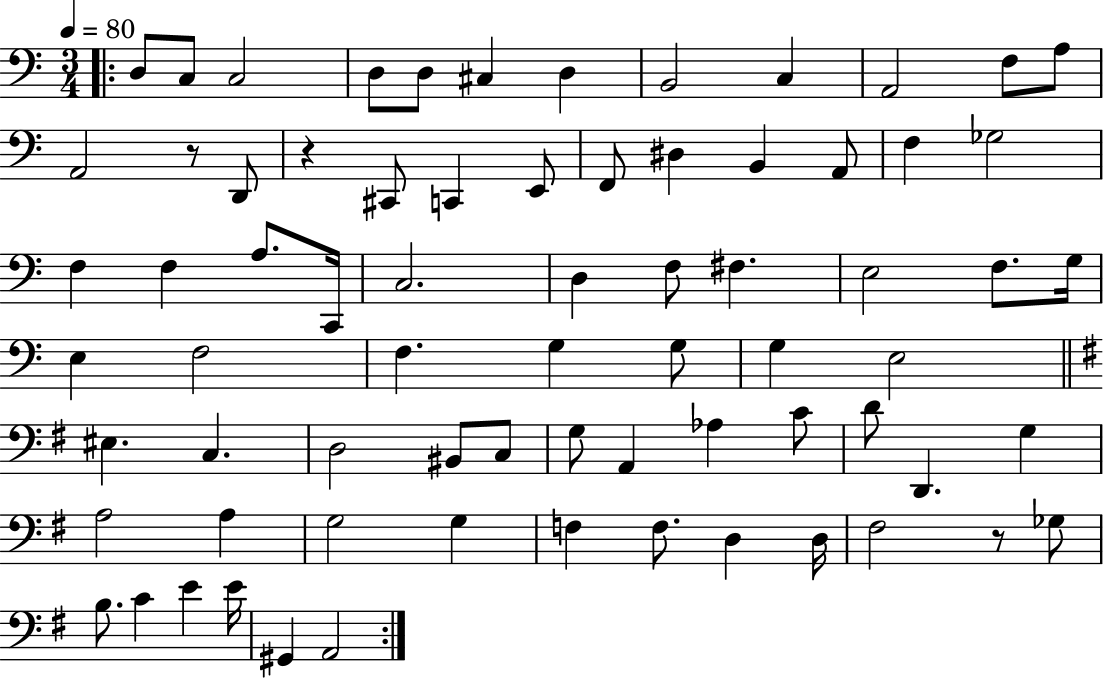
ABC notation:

X:1
T:
M:3/4
L:1/8
Q:1/4=80
K:C clef=bass
|: D, C, C,4 | D, D, ^C,2 D,2 | B,,4 C,2 | A,,4 F, A, |
A,,4 z D,, | z2 ^C,, =C,,2 E,, | F,, ^D,2 B,,2 A,, | F,2 _G,4 |
F,2 F,2 A,3/2 C,,/2 | C,6 | D,2 F, ^F,3 | E,4 F,3/2 G,/2 |
E,2 F,4 | F,3 G,2 G, | G,2 E,4 ||
K:Em clef=bass
^E,3 C,3 | D,4 ^B,, C, | G, A,,2 _A,2 C | D D,,3 G,2 |
A,4 A,2 | G,4 G,2 | =F,2 =F,3/2 D,2 D,/2 | F,4 z _G, |
B,3/2 C2 E2 E/2 | ^G,,2 A,,4 :|